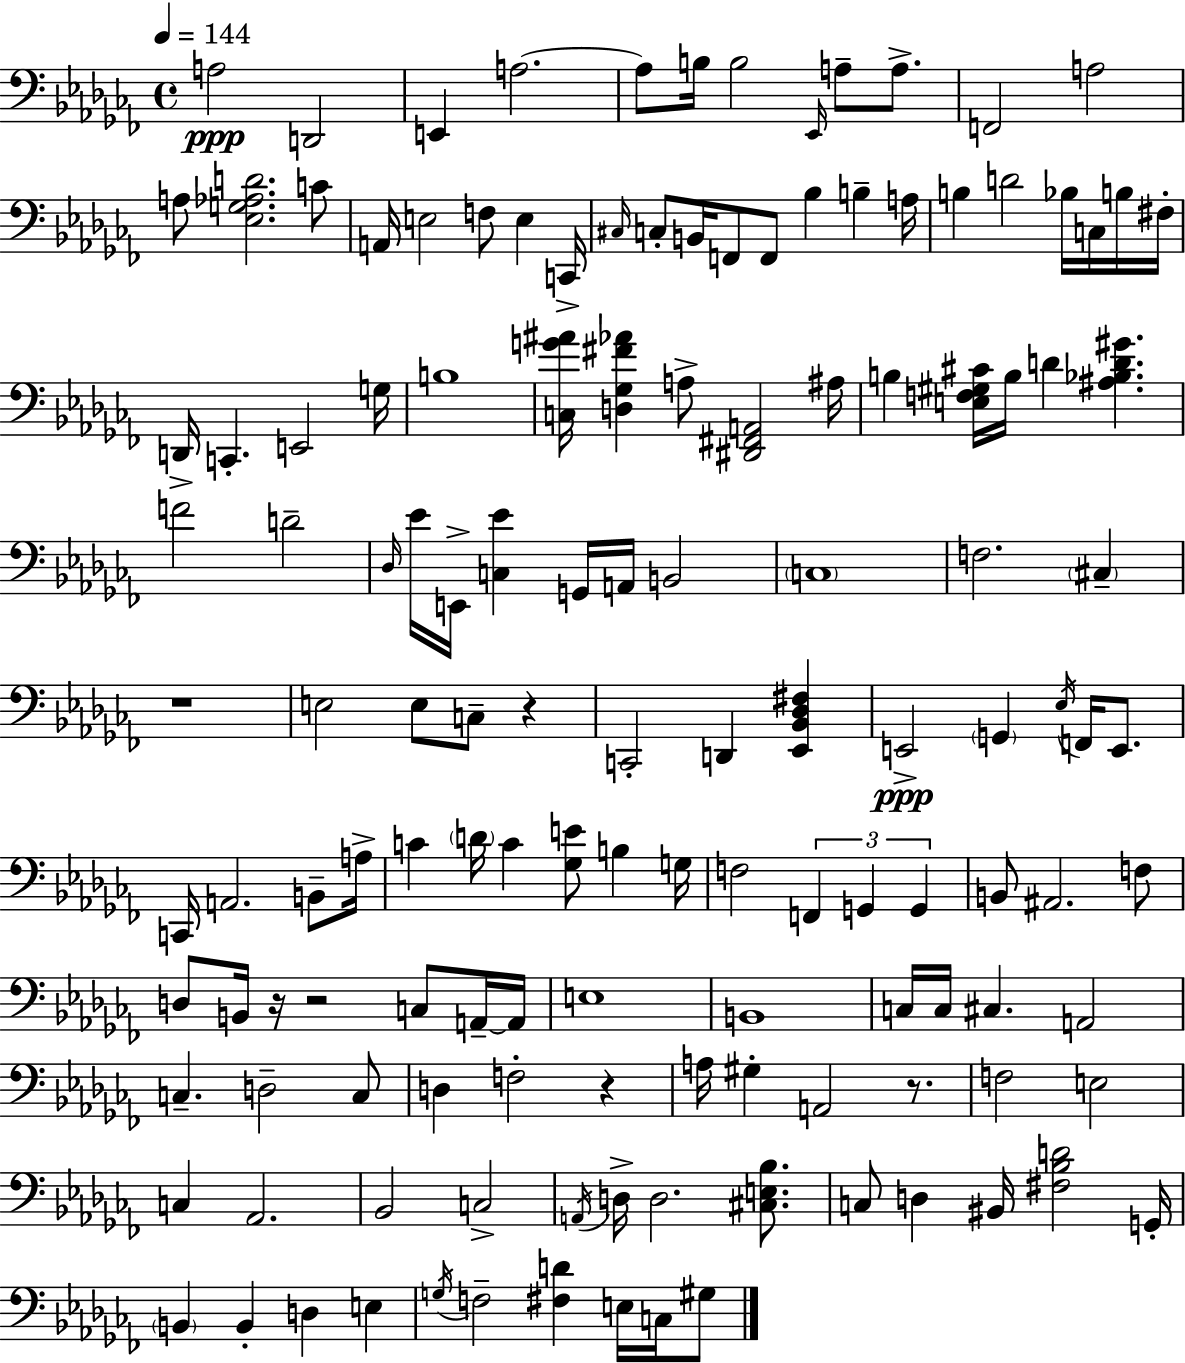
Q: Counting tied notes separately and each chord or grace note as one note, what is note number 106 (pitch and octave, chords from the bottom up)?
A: A3